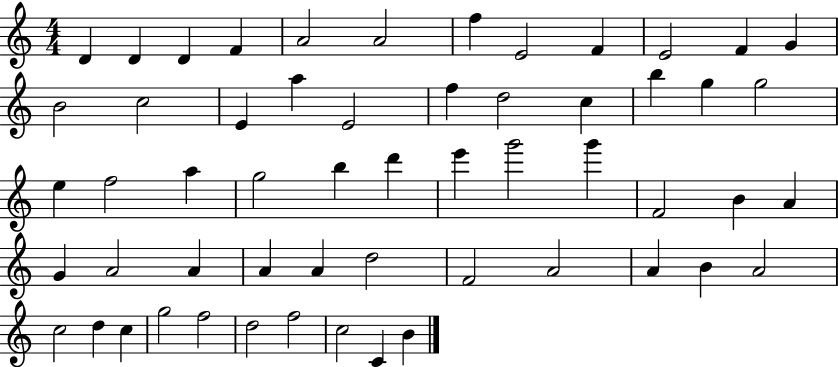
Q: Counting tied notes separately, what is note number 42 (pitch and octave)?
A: F4